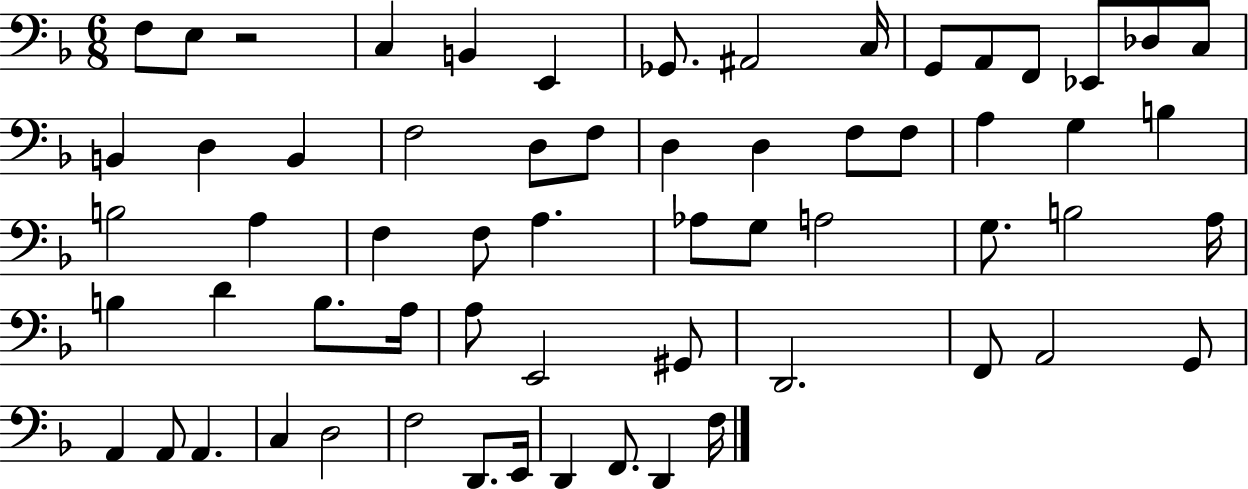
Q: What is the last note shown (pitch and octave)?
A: F3